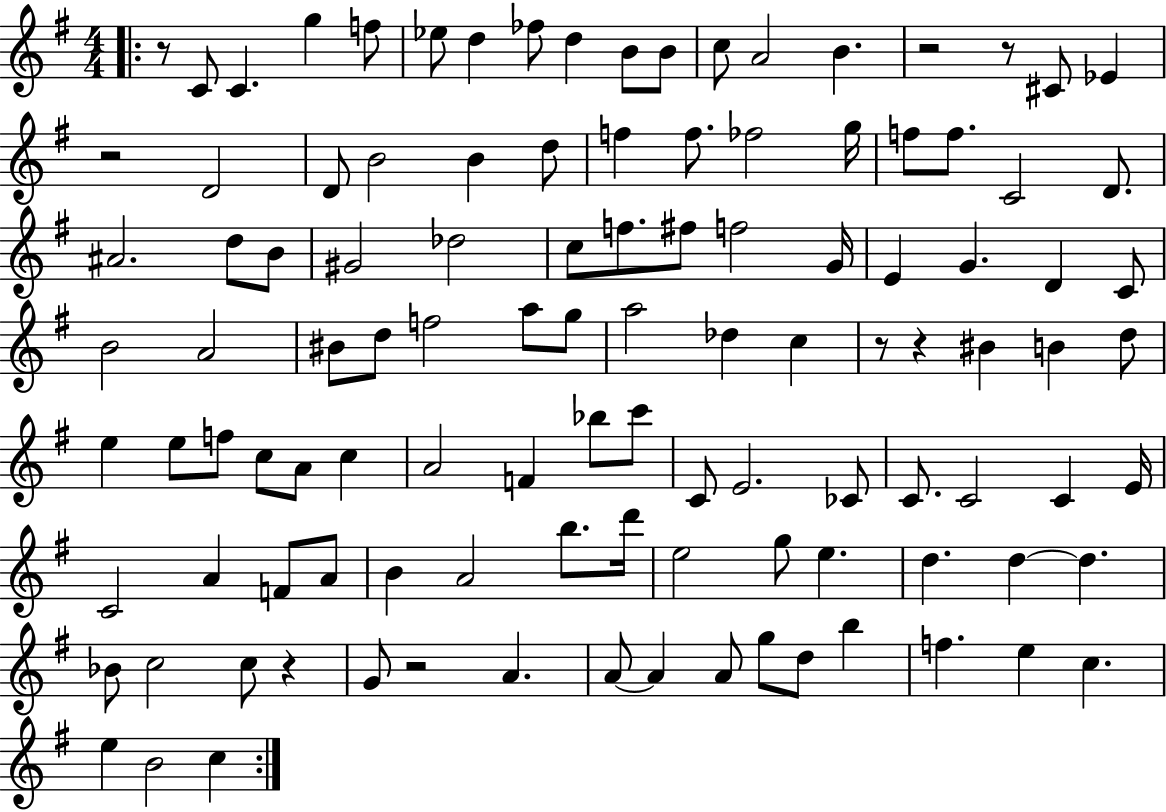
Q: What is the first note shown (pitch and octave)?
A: C4